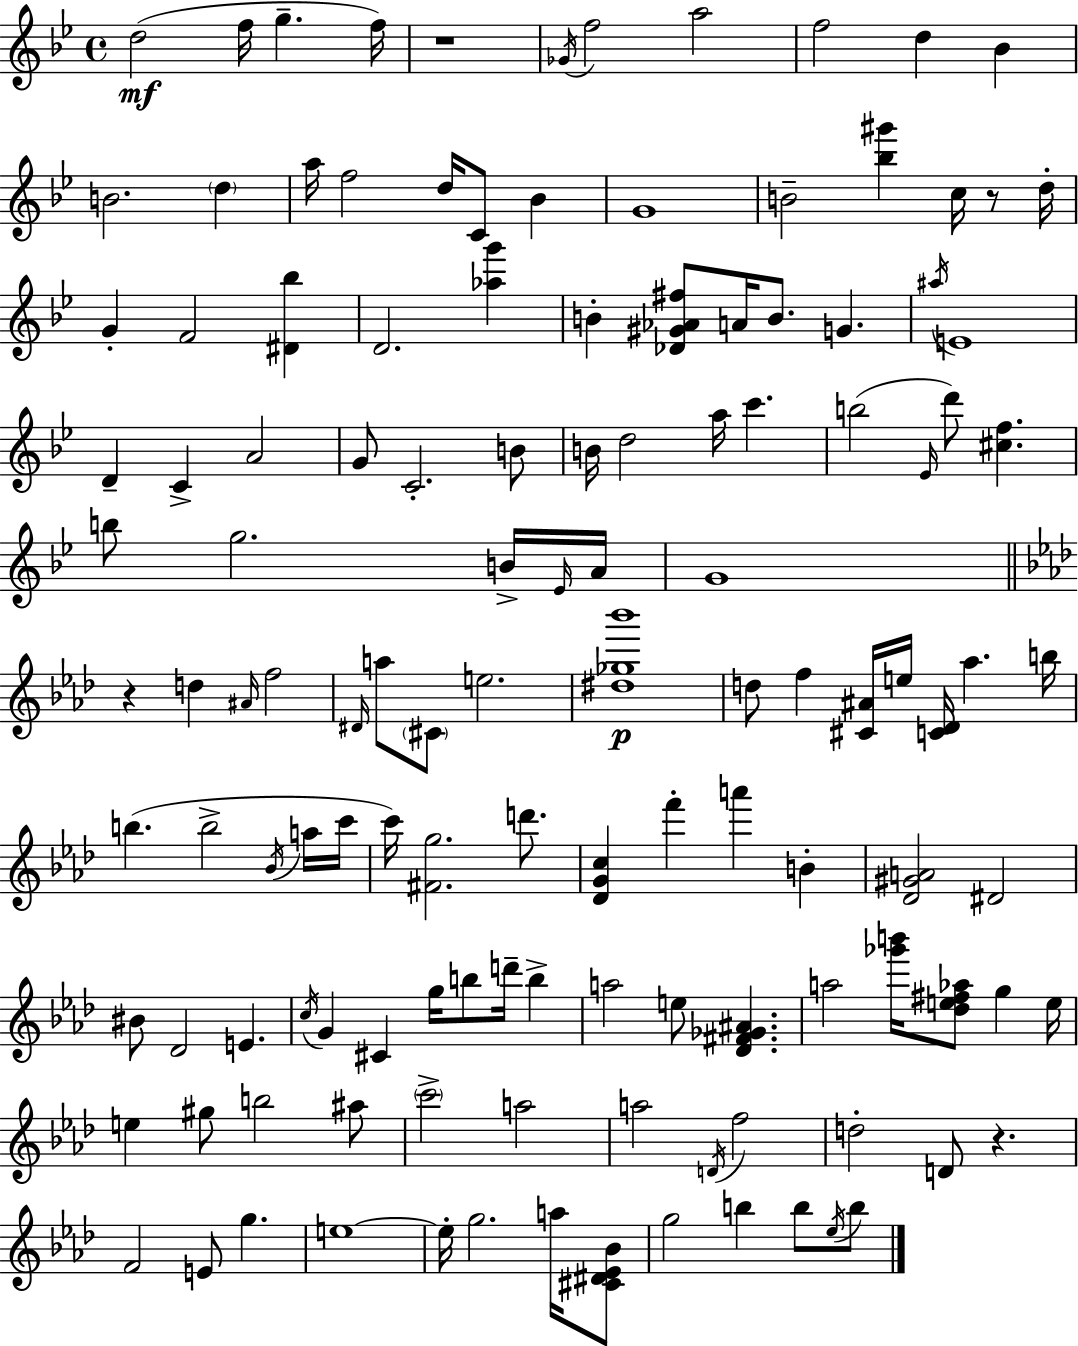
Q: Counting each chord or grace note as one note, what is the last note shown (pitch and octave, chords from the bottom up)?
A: B5